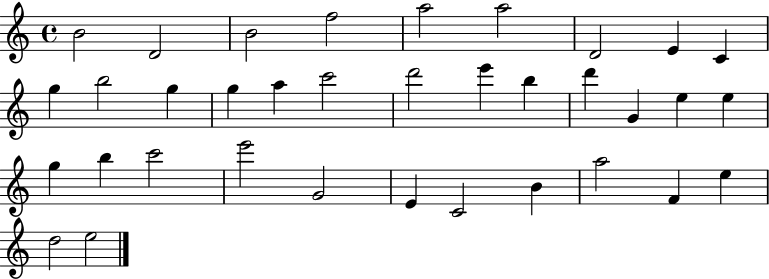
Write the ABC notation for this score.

X:1
T:
M:C
L:1/8
K:C
B4 D4 | B4 f4 | a4 a4 | D4 E2 C2 |
g2 b4 g2 | g2 a2 c'4 | d'4 e'2 b2 | d'2 G2 e2 e2 |
g2 b2 c'4 | e'4 G4 | E2 C4 B2 | a4 F2 e2 |
d4 e4 |]